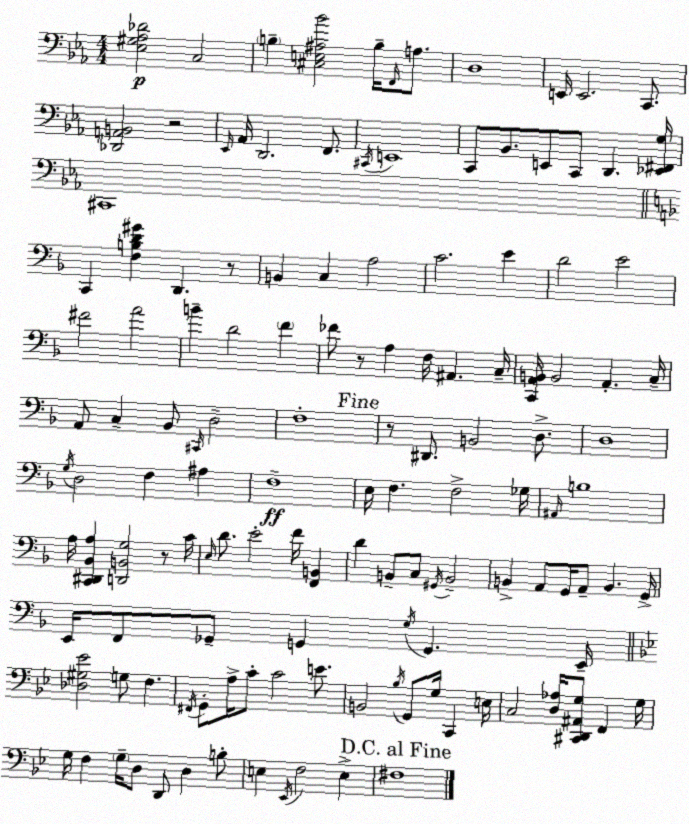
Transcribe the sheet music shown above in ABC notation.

X:1
T:
M:4/4
L:1/8
K:Eb clef=bass
!p![E,^G,A,_D]4 C,4 | !tenuto!=B,2 [^C,=E,^A,_B]4 !tenuto!=B,/2 {F,,/2} =A,3/2 | D,8 | =E,,/2 =E,,6 C,,3/2 |
[_D,,=A,,=B,,]4 z4 | {E,,/2} A,,/2 D,,6 F,,3/2 | {/^C,,/2} =E,,8 | C,, B,,3/2 =E,, C,, D,,3 [_E,,^F,,G,]/2 |
^C,,8 ||
K:Dm clef=bass
C,,2 [F,=B,D^G]2 D,,3 z | =B,,2 C,2 A,4 | C6 E2 | D4 E4 |
^F4 A4 | !tenuto!=B2 D4 F2 | _F z A,2 =F,/2 ^A,,3 !tenuto!C,/2 | [C,,A,,=B,,]/2 =B,,4 .A,,3 !tenuto!C,/2 |
A,, !tenuto!C,2 B,, {^C,,/2} !tenuto!D,4 | .F,8 "^Fine"| z ^D,,3/2 =B,,4 !accent!=D,3/2 | D,8 |
{/G,/2} D,4 F,2 ^A,2 | !ff!!tenuto!F,8 | E,/2 F,3 !accent!F,4 _G,/2 | {^A,,/2} =B,8 |
A,/2 [C,,^D,,B,,A,]2 [=D,,=B,,G,]4 z C/2 | {E,/2} D3/2 .E4 F/2 [F,,=B,,]2 | D2 !tenuto!=B,, C, {/^G,,/2} !tenuto!=B,,4 | !accent!=B,,2 A,, G,,/2 !tenuto!A,, =B,,3 !accent!G,,/2 |
E,,/2 F,, !tenuto!_G,, =G,,2 {/=G,/2} =G,,3 !tenuto!E,,/2 ||
K:Gm clef=bass
[_D,^G,E]4 =G, F,3 | {/^F,,/2} .G,, !accent!A,/2 .C C4 =E3/2 | =B,,4 {/_B,/2} G,, G,/2 C,,2 =E,/2 | C,4 [D,_A,]/2 [^C,,D,,^A,,G,] F,,2 G,/2 |
G,/2 F,2 !tenuto!G,/2 D, D,, D,2 .=B, | =E,2 {/_E,,/2} F,4 !accent!=E,2 | ^F,8 "^D.C. al Fine"|]